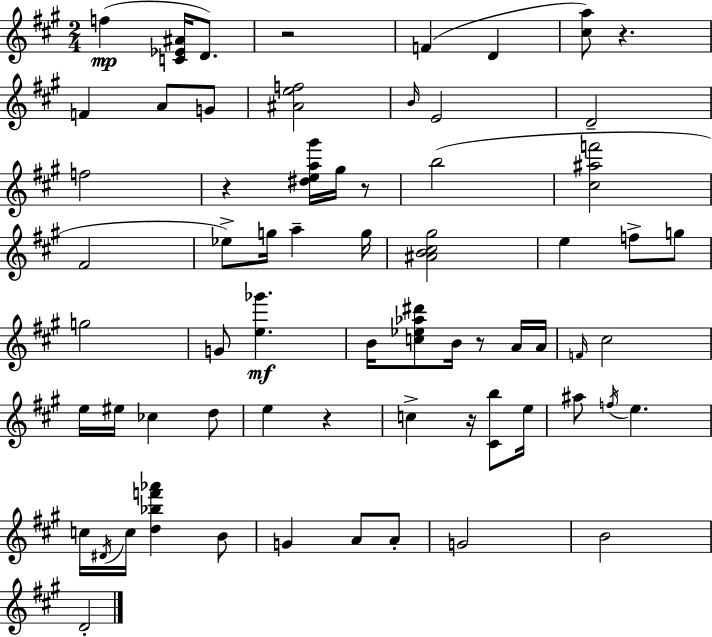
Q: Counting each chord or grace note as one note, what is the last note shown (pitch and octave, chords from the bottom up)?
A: D4